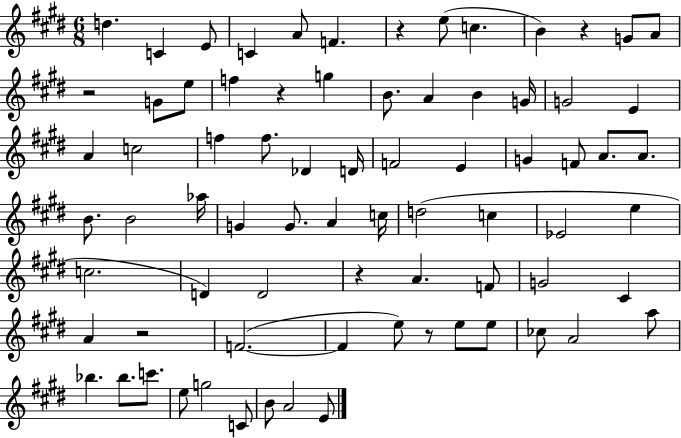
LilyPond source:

{
  \clef treble
  \numericTimeSignature
  \time 6/8
  \key e \major
  d''4. c'4 e'8 | c'4 a'8 f'4. | r4 e''8( c''4. | b'4) r4 g'8 a'8 | \break r2 g'8 e''8 | f''4 r4 g''4 | b'8. a'4 b'4 g'16 | g'2 e'4 | \break a'4 c''2 | f''4 f''8. des'4 d'16 | f'2 e'4 | g'4 f'8 a'8. a'8. | \break b'8. b'2 aes''16 | g'4 g'8. a'4 c''16 | d''2( c''4 | ees'2 e''4 | \break c''2. | d'4) d'2 | r4 a'4. f'8 | g'2 cis'4 | \break a'4 r2 | f'2.~( | f'4 e''8) r8 e''8 e''8 | ces''8 a'2 a''8 | \break bes''4. bes''8. c'''8. | e''8 g''2 c'8 | b'8 a'2 e'8 | \bar "|."
}